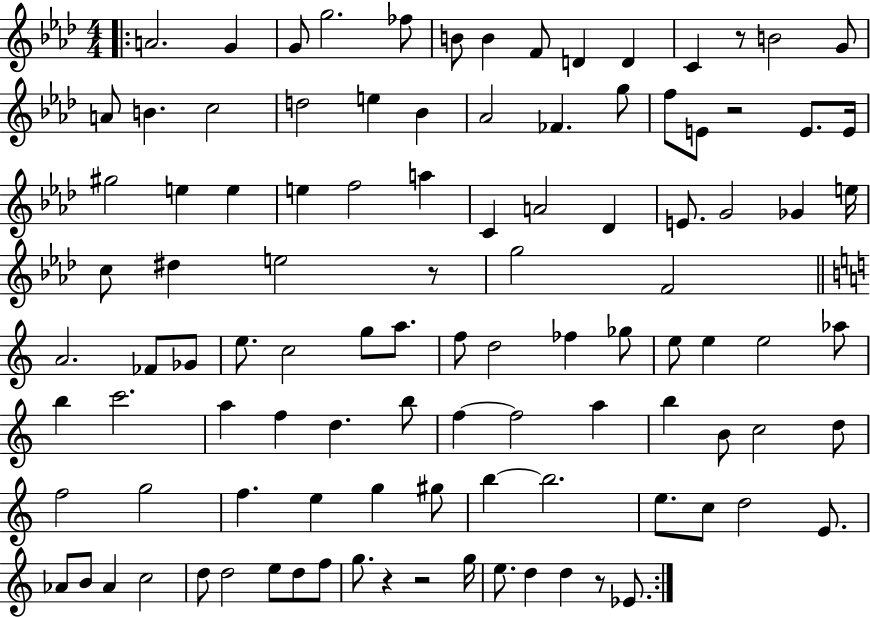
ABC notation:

X:1
T:
M:4/4
L:1/8
K:Ab
|: =A6 G2 | G g6 _f | =B =B2 F =D2 =D2 | C2 z =B4 G |
=A =B3 c4 | =d4 =e2 B2 | A4 _F3 g | f =E z4 =E3/2 =E/2 |
^g4 =e2 =e2 | =e2 f4 =a2 | C2 =A4 D2 | =E3/2 G4 _G2 =e/2 |
c ^d2 =e4 z | g4 F4 ||
K:C
A6 _F _G | e3/2 c4 g a3/2 | f d4 _f2 _g | e e2 e4 _a |
b2 c'6 | a2 f2 d3 b | f2- f4 a2 | b2 B c4 d |
f4 g4 | f3 e2 g2 ^g | b2- b6 | e3/2 c d4 E3/2 |
_A B _A2 c4 | d d4 e d f | g3/2 z2 z4 g/2 | e3/2 d2 d2 z _E3/2 :|